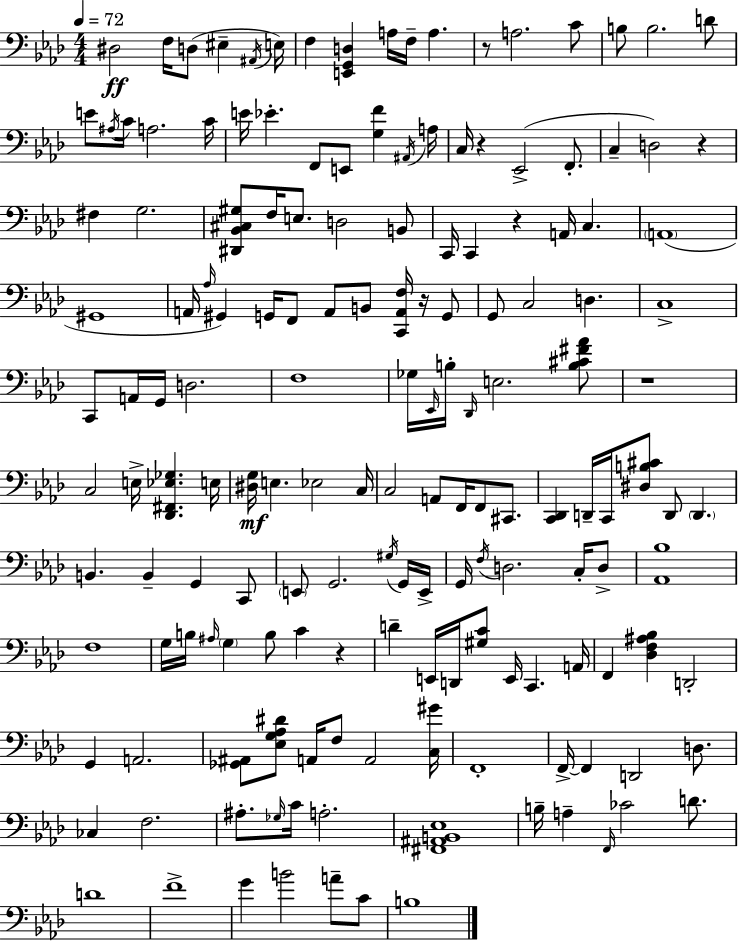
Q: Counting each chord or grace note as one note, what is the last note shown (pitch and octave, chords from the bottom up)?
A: B3